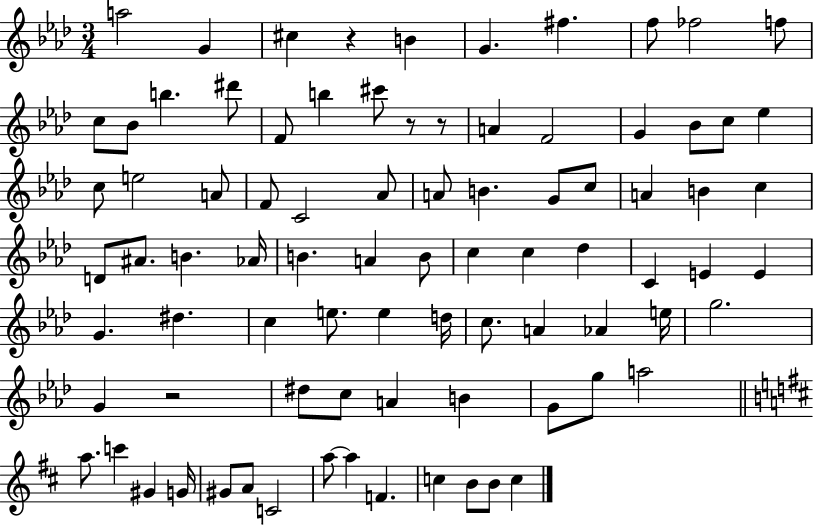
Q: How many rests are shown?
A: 4